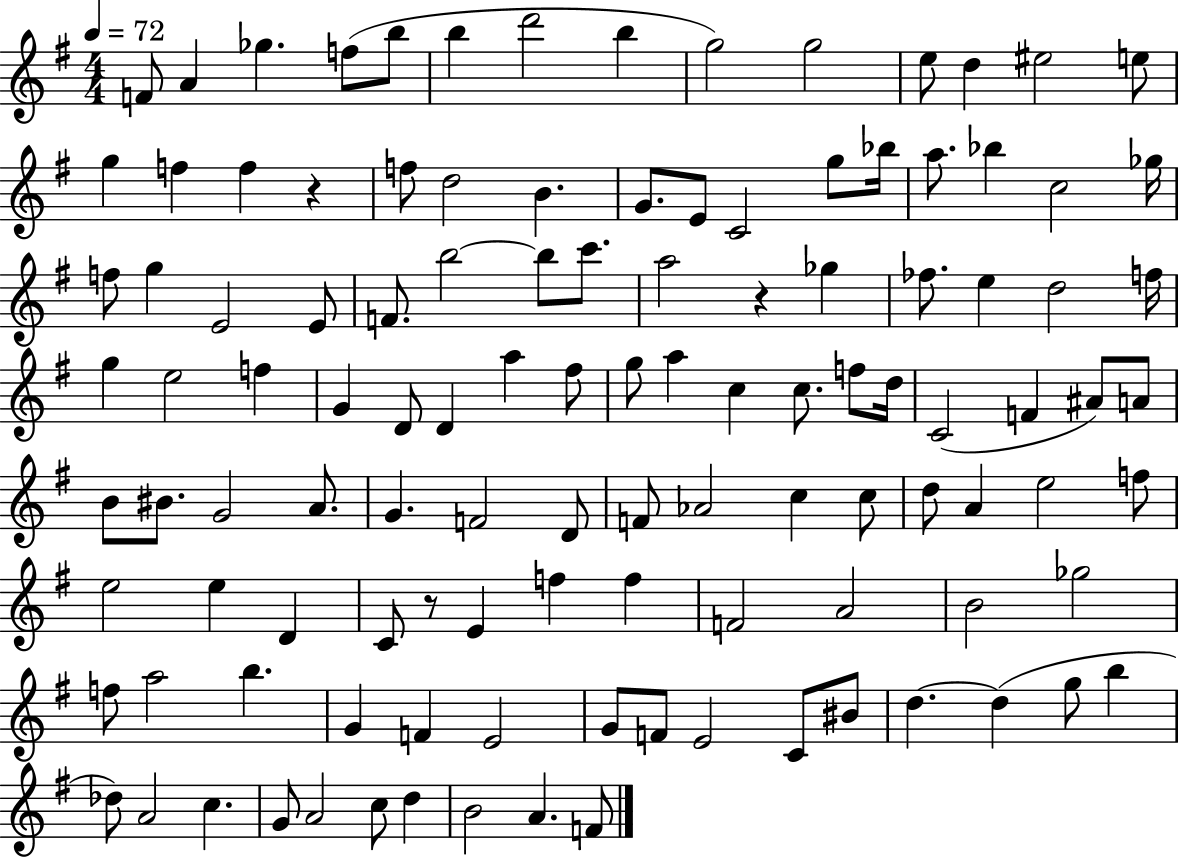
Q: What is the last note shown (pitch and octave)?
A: F4